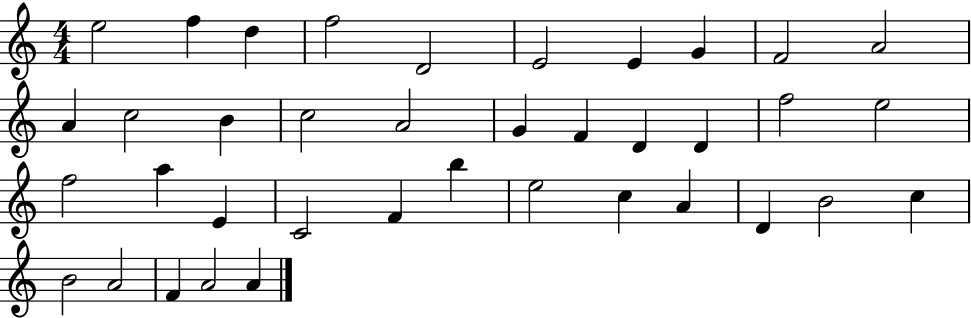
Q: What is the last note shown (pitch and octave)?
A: A4